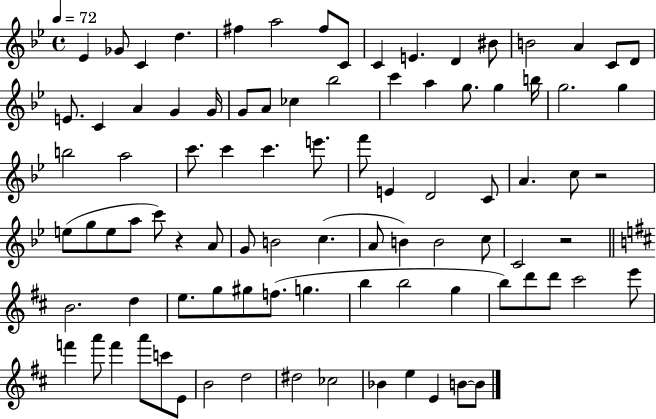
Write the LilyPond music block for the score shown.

{
  \clef treble
  \time 4/4
  \defaultTimeSignature
  \key bes \major
  \tempo 4 = 72
  ees'4 ges'8 c'4 d''4. | fis''4 a''2 fis''8 c'8 | c'4 e'4. d'4 bis'8 | b'2 a'4 c'8 d'8 | \break e'8. c'4 a'4 g'4 g'16 | g'8 a'8 ces''4 bes''2 | c'''4 a''4 g''8. g''4 b''16 | g''2. g''4 | \break b''2 a''2 | c'''8. c'''4 c'''4. e'''8. | f'''8 e'4 d'2 c'8 | a'4. c''8 r2 | \break e''8( g''8 e''8 a''8 c'''8) r4 a'8 | g'8 b'2 c''4.( | a'8 b'4) b'2 c''8 | c'2 r2 | \break \bar "||" \break \key b \minor b'2. d''4 | e''8. g''8 gis''8 f''8.( g''4. | b''4 b''2 g''4 | b''8) d'''8 d'''8 cis'''2 e'''8 | \break f'''4 a'''8 f'''4 a'''8 c'''8 e'8 | b'2 d''2 | dis''2 ces''2 | bes'4 e''4 e'4 b'8~ b'8 | \break \bar "|."
}